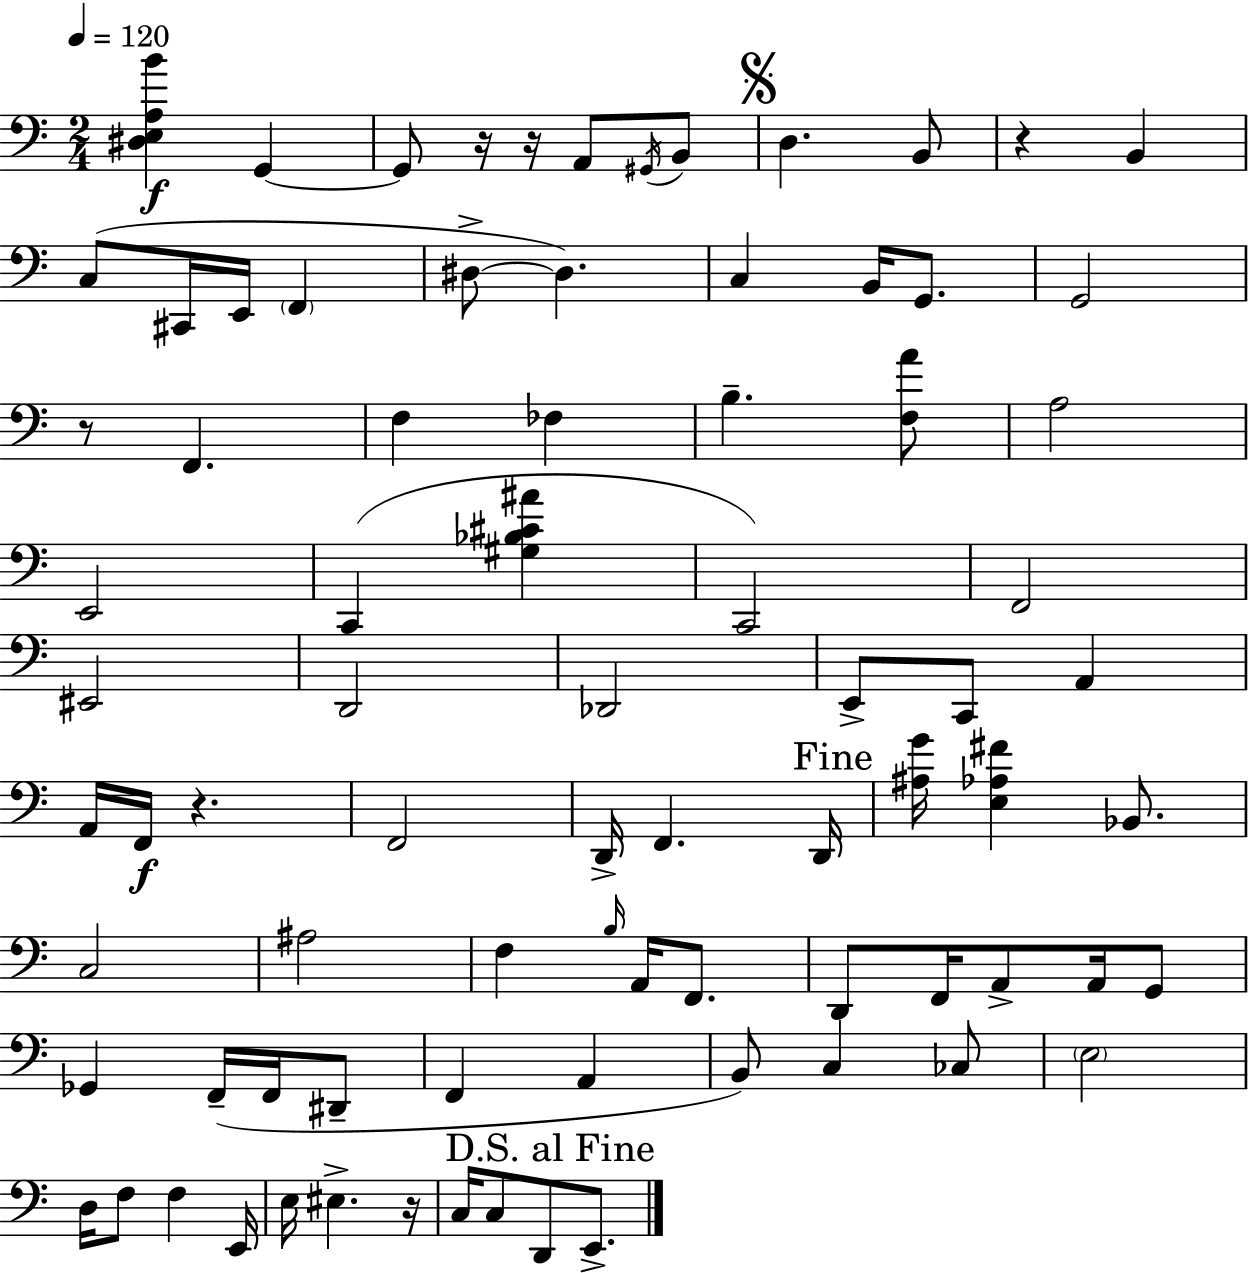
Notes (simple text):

[D#3,E3,A3,B4]/q G2/q G2/e R/s R/s A2/e {G#2/s} B2/e D3/q. B2/e R/q B2/q C3/e C#2/s E2/s F2/q D#3/e D#3/q. C3/q B2/s G2/e. G2/h R/e F2/q. F3/q Fb3/q B3/q. [F3,A4]/e A3/h E2/h C2/q [G#3,Bb3,C#4,A#4]/q C2/h F2/h E#2/h D2/h Db2/h E2/e C2/e A2/q A2/s F2/s R/q. F2/h D2/s F2/q. D2/s [A#3,G4]/s [E3,Ab3,F#4]/q Bb2/e. C3/h A#3/h F3/q {B3/s} A2/s F2/e. D2/e F2/s A2/e A2/s G2/e Gb2/q F2/s F2/s D#2/e F2/q A2/q B2/e C3/q Cb3/e E3/h D3/s F3/e F3/q E2/s E3/s E#3/q. R/s C3/s C3/e D2/e E2/e.